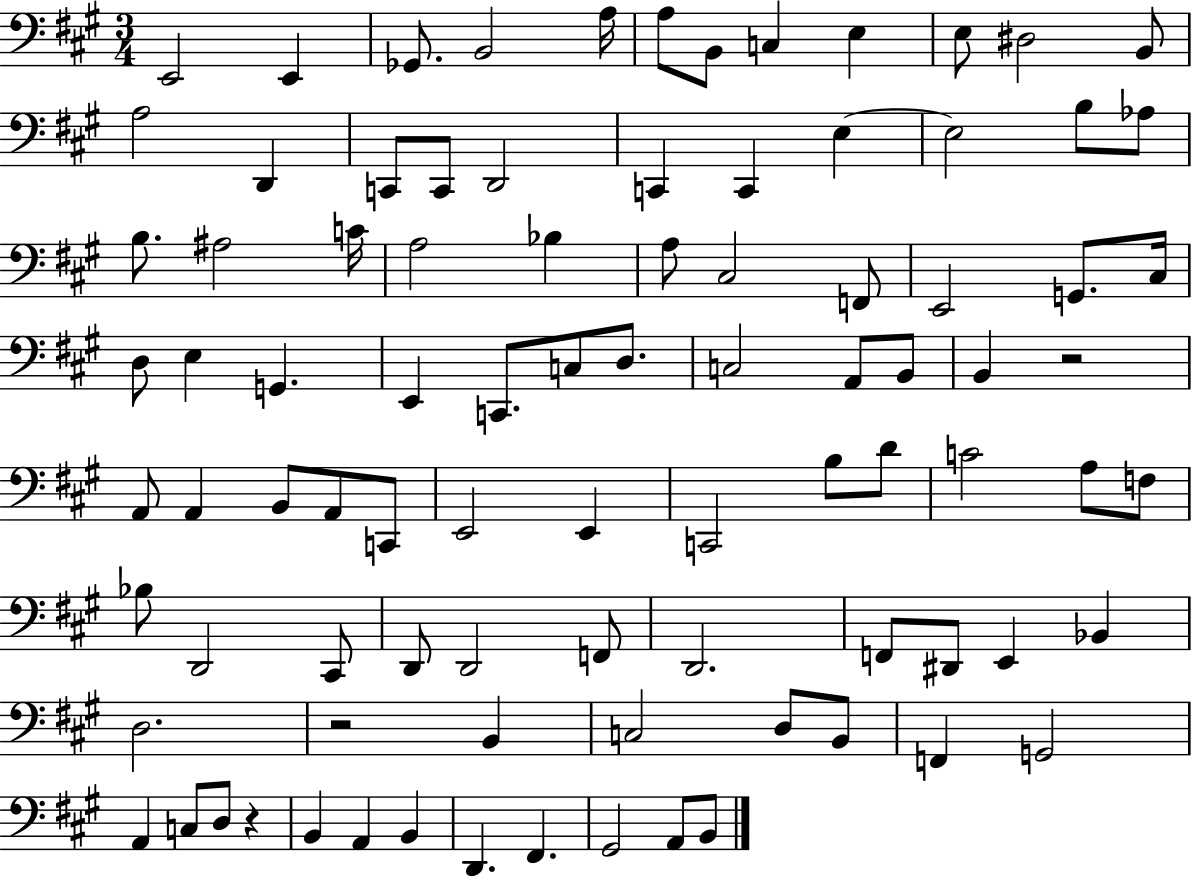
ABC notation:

X:1
T:
M:3/4
L:1/8
K:A clef=bass
E,,4 E,,2 | _G,,3/2 B,,4 A,/2 | A, B,, =C,2 E,2 | E, ^D,4 B,, |
A,4 D,,2 | =C,, =C,, D,,4 | =C,,2 =C,,2 E,2- | E,4 B, _A, |
B,3/2 ^A,4 =C/2 | A,4 _B,2 | A, C,4 =F,, | E,,4 =G,,3/2 C,/2 |
D, E,2 =G,,3 | E,,2 =C,,3/2 =C, D,3/2 | =C,4 A,, B,, | B,,2 z4 |
A,, A,,2 B,, A,, =C,, | E,,4 E,,2 | =C,,4 B, D | =C4 A, =F, |
_B, D,,4 C,, | D,, D,,4 =F,, | D,,6 | =F,, ^D,, E,,2 _B,,2 |
D,6 | z4 B,,2 | =C,4 D, B,, | =F,,2 =G,,4 |
A,,2 =C, D, z2 | B,,2 A,,2 B,,2 | D,,3 F,,3 | G,,4 A,, B,, |]